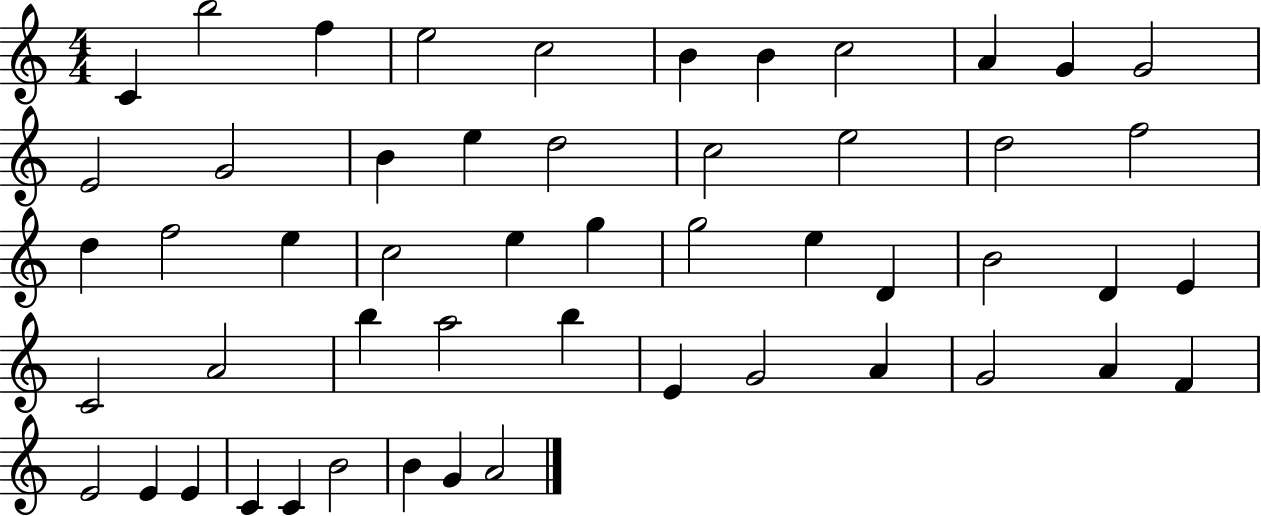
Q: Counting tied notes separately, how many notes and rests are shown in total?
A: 52